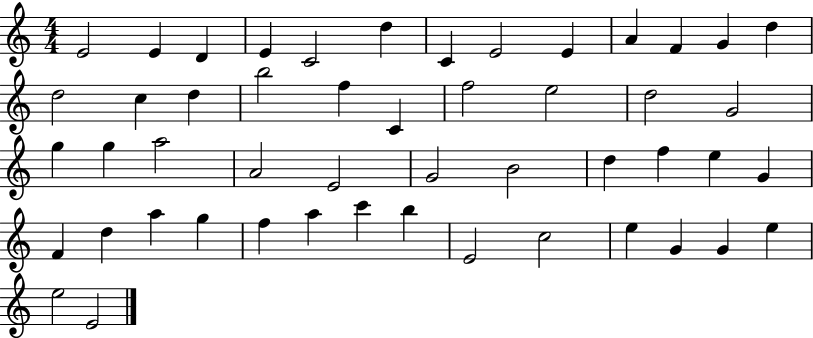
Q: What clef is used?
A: treble